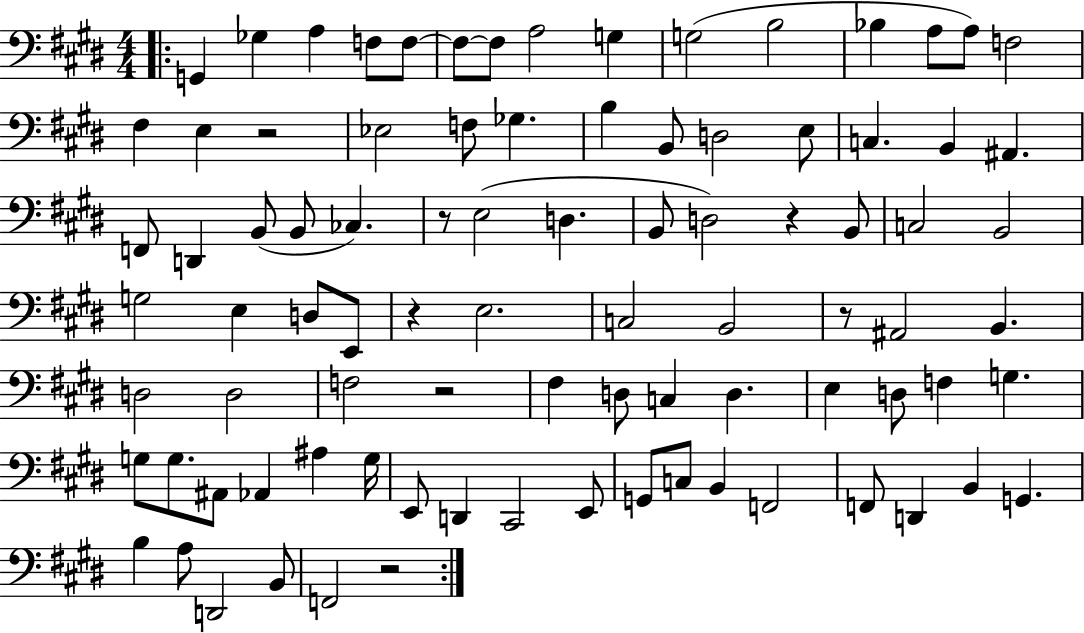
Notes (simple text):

G2/q Gb3/q A3/q F3/e F3/e F3/e F3/e A3/h G3/q G3/h B3/h Bb3/q A3/e A3/e F3/h F#3/q E3/q R/h Eb3/h F3/e Gb3/q. B3/q B2/e D3/h E3/e C3/q. B2/q A#2/q. F2/e D2/q B2/e B2/e Cb3/q. R/e E3/h D3/q. B2/e D3/h R/q B2/e C3/h B2/h G3/h E3/q D3/e E2/e R/q E3/h. C3/h B2/h R/e A#2/h B2/q. D3/h D3/h F3/h R/h F#3/q D3/e C3/q D3/q. E3/q D3/e F3/q G3/q. G3/e G3/e. A#2/e Ab2/q A#3/q G3/s E2/e D2/q C#2/h E2/e G2/e C3/e B2/q F2/h F2/e D2/q B2/q G2/q. B3/q A3/e D2/h B2/e F2/h R/h